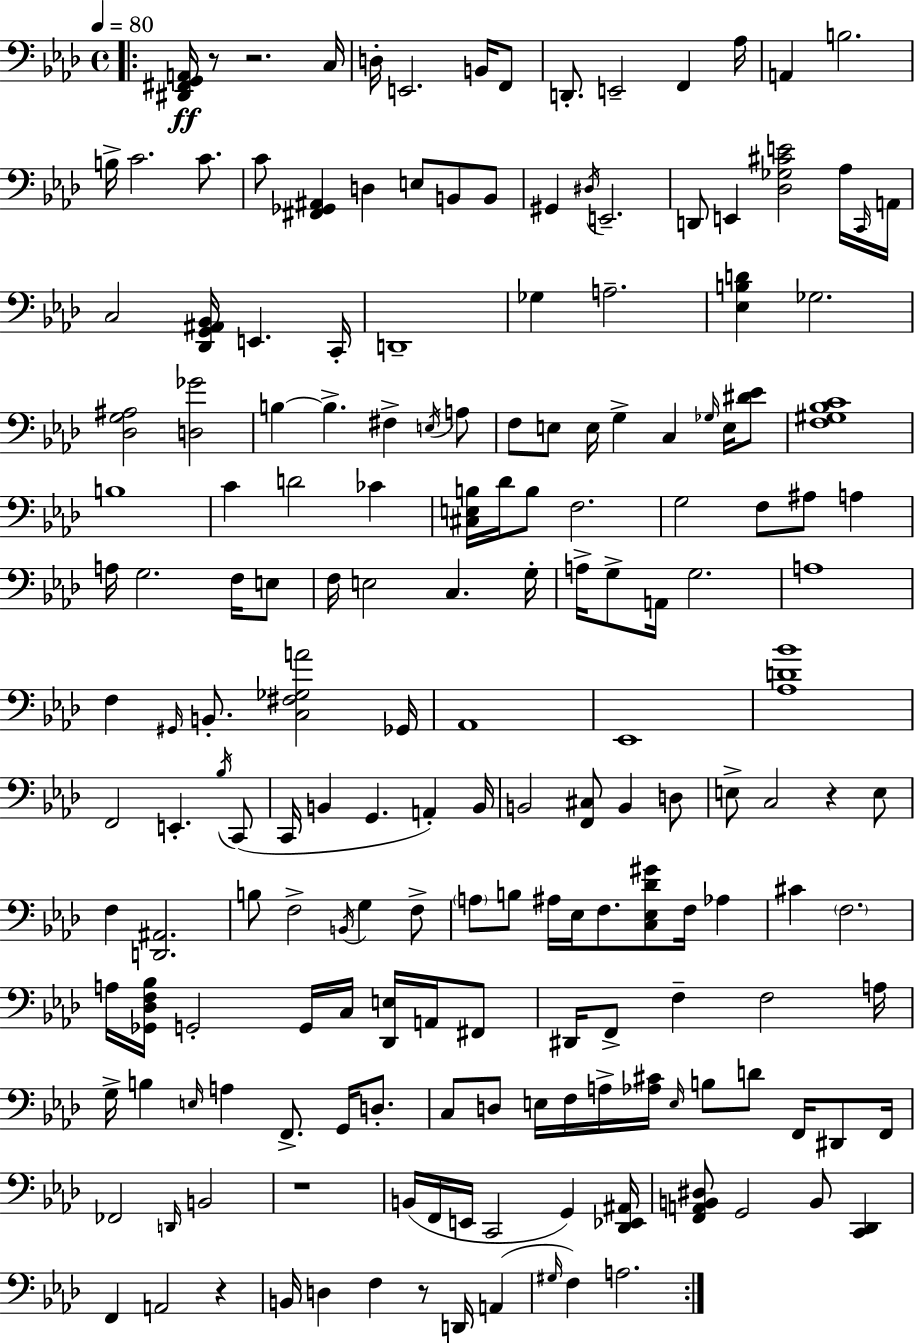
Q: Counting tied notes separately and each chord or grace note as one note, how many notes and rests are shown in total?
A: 182